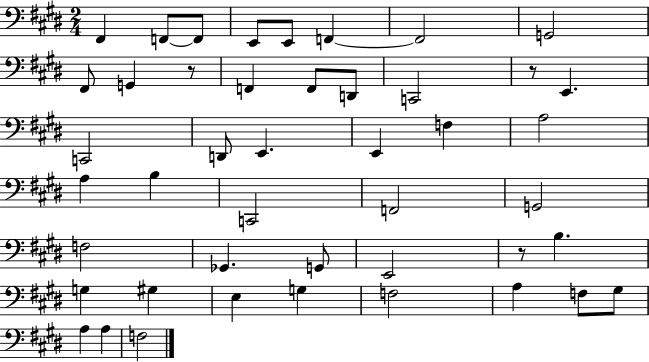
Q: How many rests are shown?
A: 3